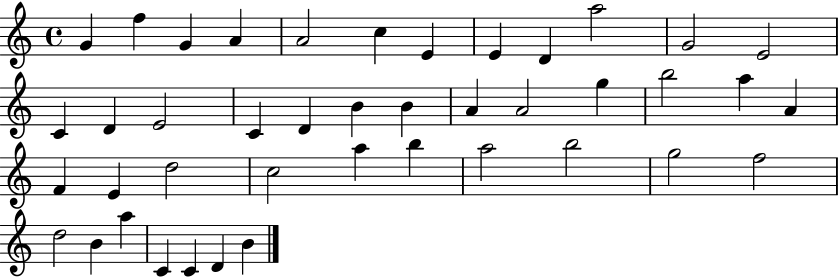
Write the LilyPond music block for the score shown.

{
  \clef treble
  \time 4/4
  \defaultTimeSignature
  \key c \major
  g'4 f''4 g'4 a'4 | a'2 c''4 e'4 | e'4 d'4 a''2 | g'2 e'2 | \break c'4 d'4 e'2 | c'4 d'4 b'4 b'4 | a'4 a'2 g''4 | b''2 a''4 a'4 | \break f'4 e'4 d''2 | c''2 a''4 b''4 | a''2 b''2 | g''2 f''2 | \break d''2 b'4 a''4 | c'4 c'4 d'4 b'4 | \bar "|."
}